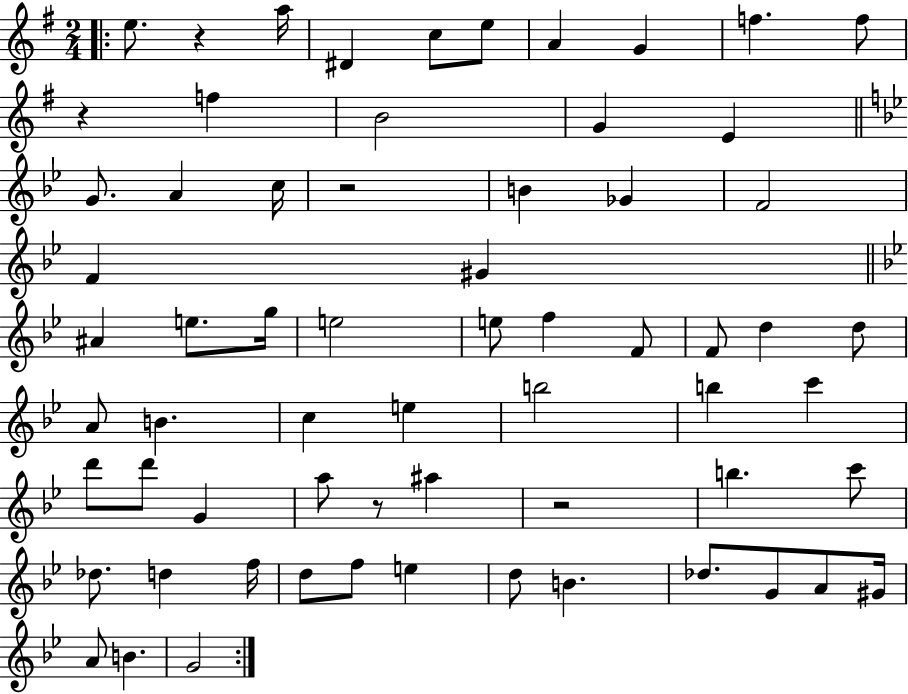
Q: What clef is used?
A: treble